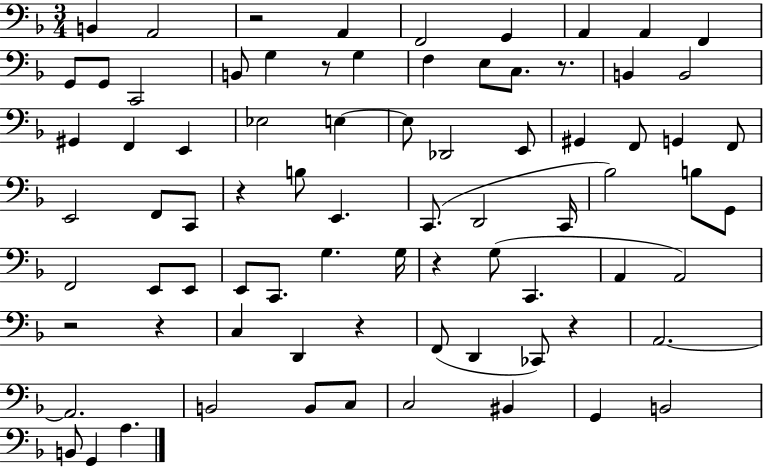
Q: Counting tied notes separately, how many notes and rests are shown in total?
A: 79